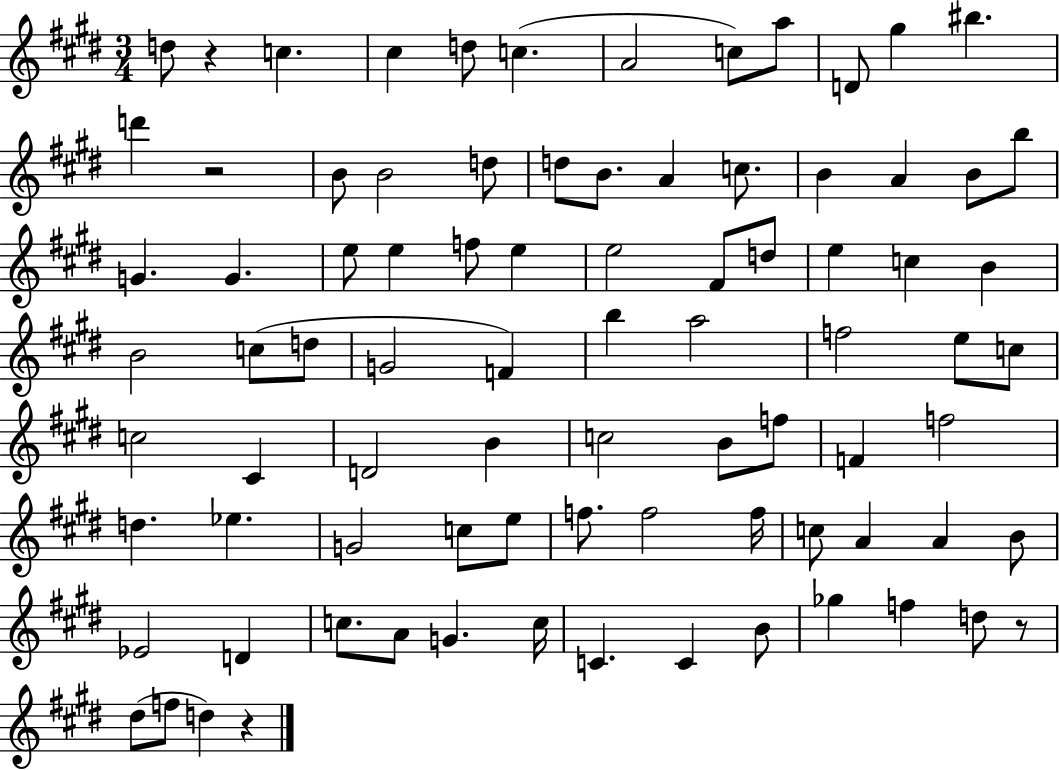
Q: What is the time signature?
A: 3/4